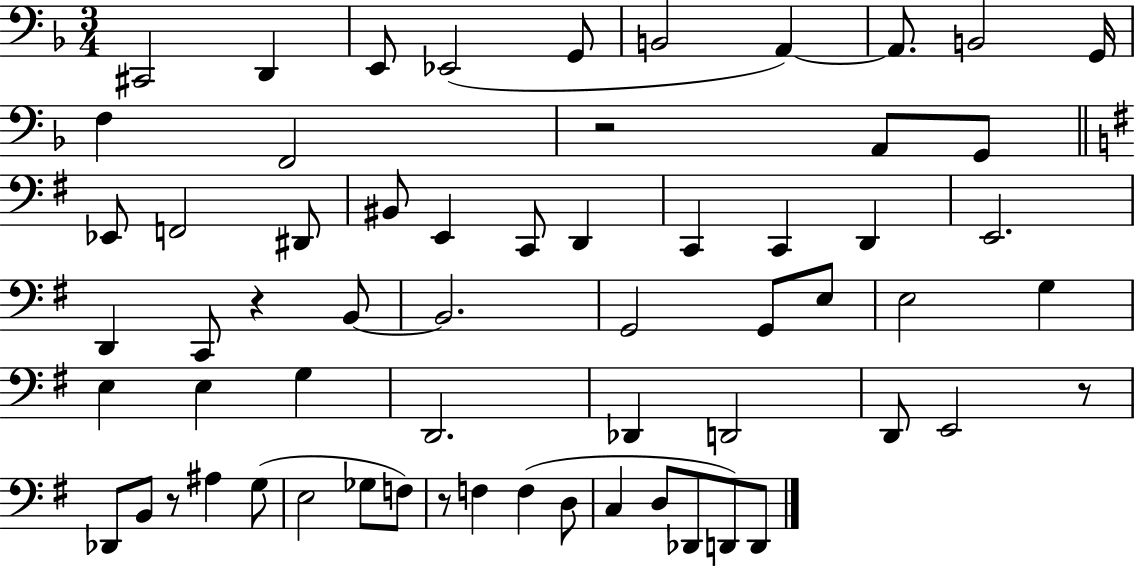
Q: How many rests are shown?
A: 5